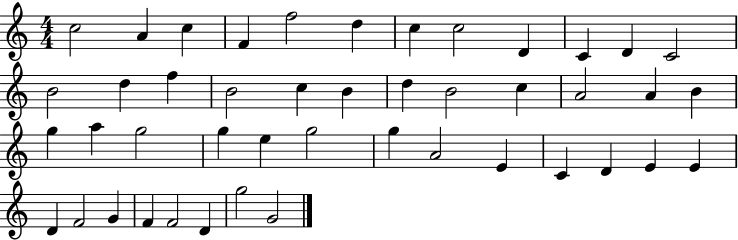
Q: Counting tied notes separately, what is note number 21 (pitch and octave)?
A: C5